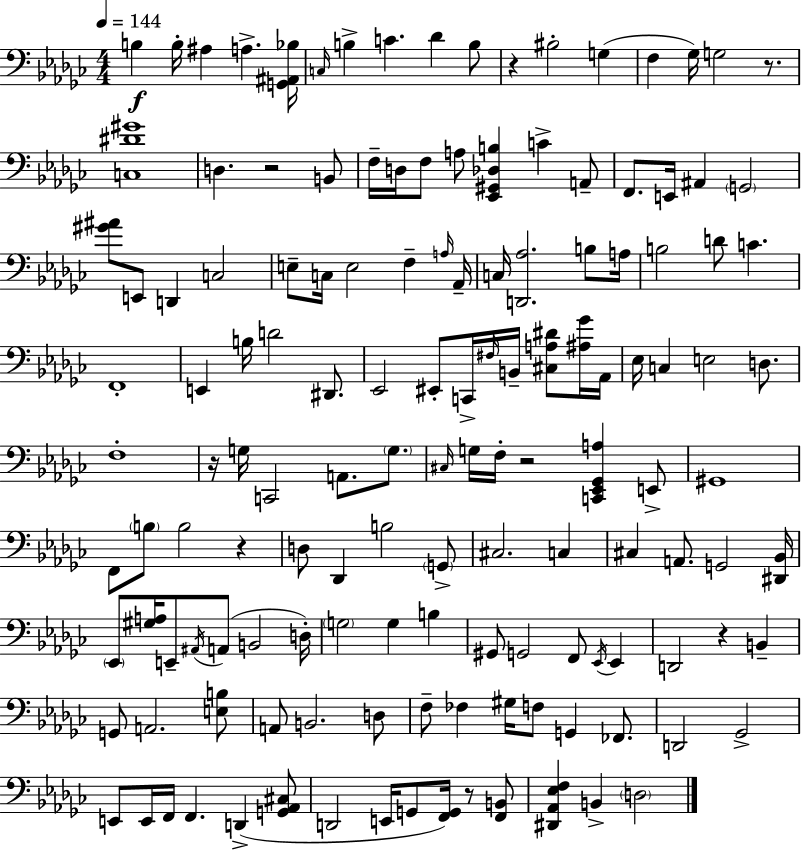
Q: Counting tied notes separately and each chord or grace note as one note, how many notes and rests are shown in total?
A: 140